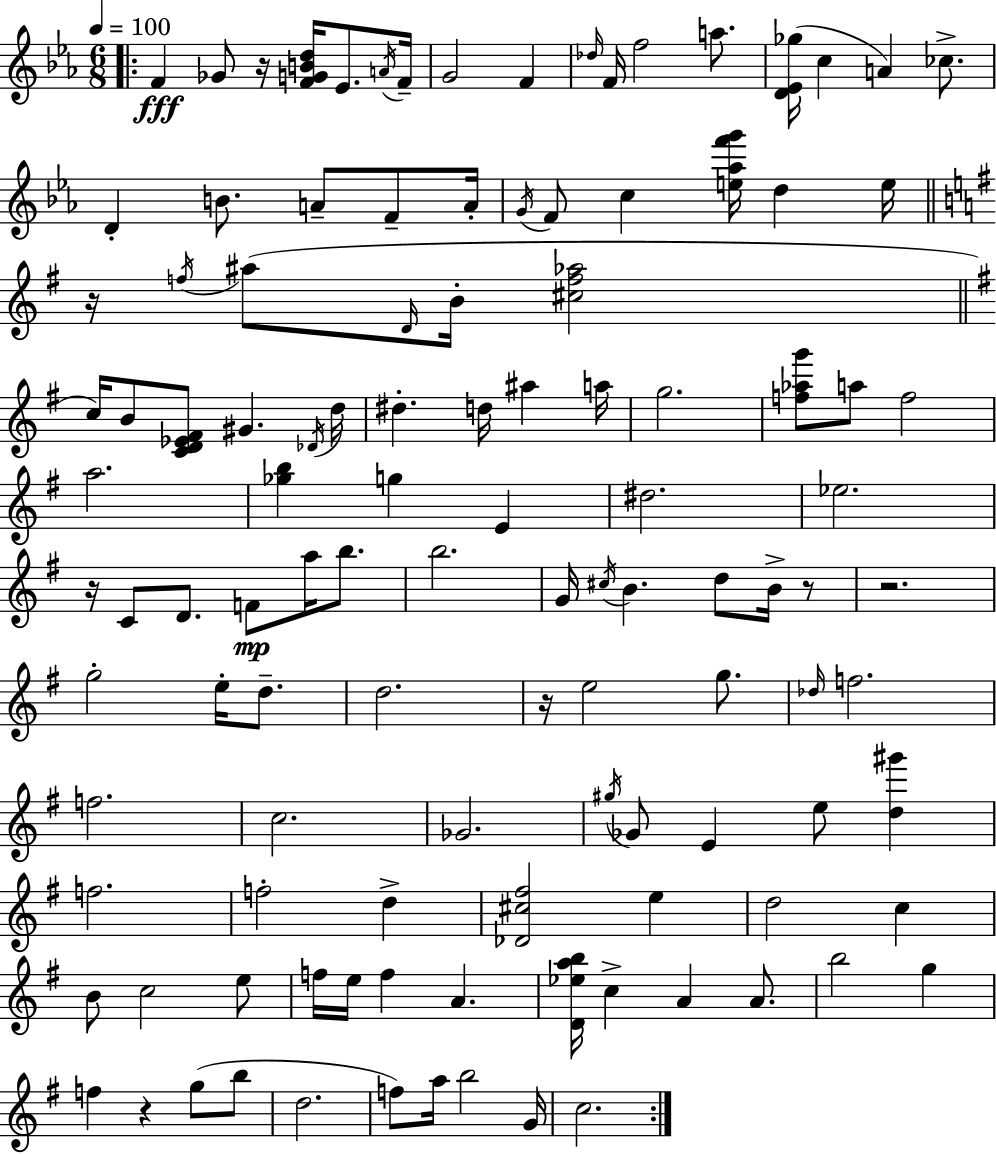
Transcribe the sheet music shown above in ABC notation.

X:1
T:
M:6/8
L:1/8
Q:1/4=100
K:Cm
|: !fff!F2 _G z/2 [F=G=Bd]/2 E3/2 {/=A/2} !tenuto!F/2 | G4 F2 | {_d/2} F/2 f4 =a3/2 | ([DE_g]/2 c2 =A2) !accent!_c3/2 |
.D2 =B3/2 !tenuto!=A !tenuto!F .=A/2 | {/G/2} F c2 [=eaf'g']/2 d2 =e/2 ||
K:Em
z/2 {/=f/2} (^a {D/2} .B/2 [^c=f_a]4 ||
K:Em
c/2) B [CD_EF] ^G3 {/_D/2} =d/2 | .^d3 =d/2 ^a2 =a/2 | g6 | [=f_ag'] =a =f4 |
a6 | [_gb]2 =g2 E2 | ^d6 | _e6 |
z/2 C D3/2 !mp!=F a/2 b3/2 | b6 | G/2 {/^c/2} B3 d !accent!B/2 z | z6 |
.g4 .e/2 !tenuto!d3/2 | d6 | z/2 e4 g3/2 | {_d/2} =f6 |
=f6 | c6 | _G6 | {/^g/2} _G E2 e [d^g']2 |
=f6 | .=f4 !accent!d2 | [_D^cf]4 e2 | d4 c2 |
B c4 e | =f/2 e/2 =f2 A3 | [D_eab]/2 !accent!c2 A2 A3/2 | b4 g2 |
=f2 z2 (g b | d6 | =f) a/2 b4 G/2 | c6 :|